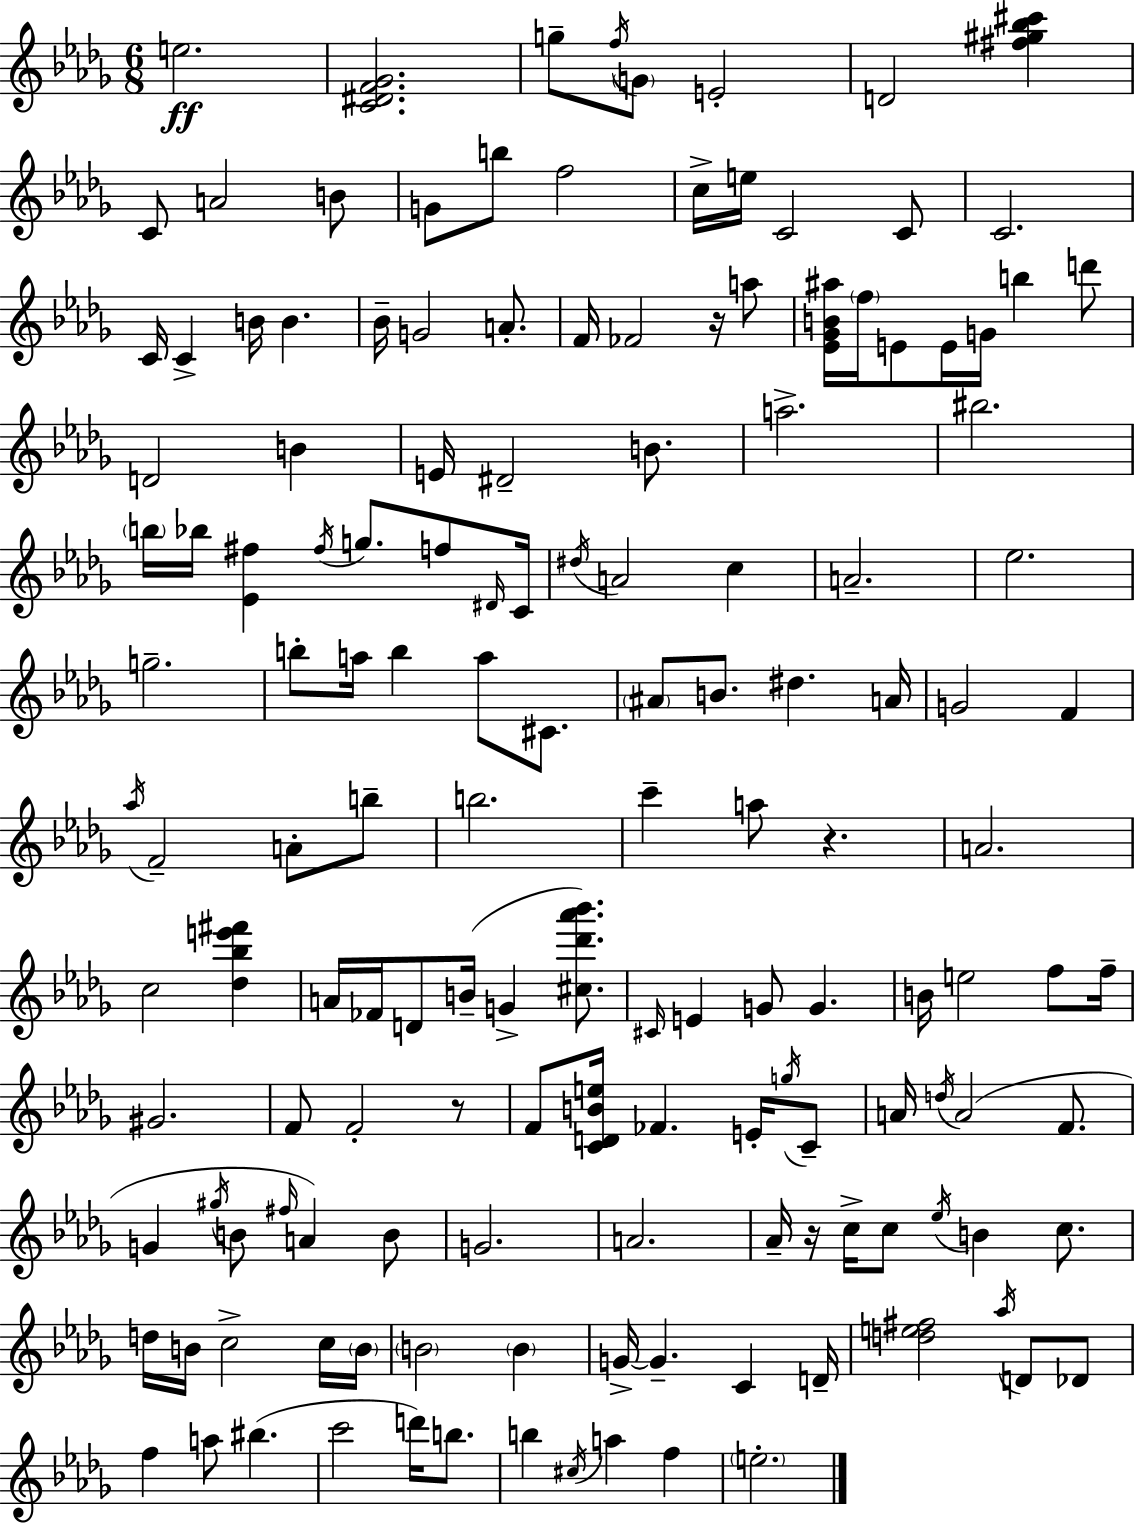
E5/h. [C4,D#4,F4,Gb4]/h. G5/e {F5/s} G4/e E4/h D4/h [F#5,G#5,Bb5,C#6]/q C4/e A4/h B4/e G4/e B5/e F5/h C5/s E5/s C4/h C4/e C4/h. C4/s C4/q B4/s B4/q. Bb4/s G4/h A4/e. F4/s Fb4/h R/s A5/e [Eb4,Gb4,B4,A#5]/s F5/s E4/e E4/s G4/s B5/q D6/e D4/h B4/q E4/s D#4/h B4/e. A5/h. B#5/h. B5/s Bb5/s [Eb4,F#5]/q {F#5/s} G5/e. F5/e {D#4/s} C4/s {D#5/s} A4/h C5/q A4/h. Eb5/h. G5/h. B5/e A5/s B5/q A5/e C#4/e. A#4/e B4/e. D#5/q. A4/s G4/h F4/q {Ab5/s} F4/h A4/e B5/e B5/h. C6/q A5/e R/q. A4/h. C5/h [Db5,Bb5,E6,F#6]/q A4/s Fb4/s D4/e B4/s G4/q [C#5,Db6,Ab6,Bb6]/e. {C#4/s} E4/q G4/e G4/q. B4/s E5/h F5/e F5/s G#4/h. F4/e F4/h R/e F4/e [C4,D4,B4,E5]/s Fb4/q. E4/s {G5/s} C4/e A4/s {D5/s} A4/h F4/e. G4/q {G#5/s} B4/e {F#5/s} A4/q B4/e G4/h. A4/h. Ab4/s R/s C5/s C5/e {Eb5/s} B4/q C5/e. D5/s B4/s C5/h C5/s B4/s B4/h B4/q G4/s G4/q. C4/q D4/s [D5,E5,F#5]/h {Ab5/s} D4/e Db4/e F5/q A5/e B#5/q. C6/h D6/s B5/e. B5/q {C#5/s} A5/q F5/q E5/h.